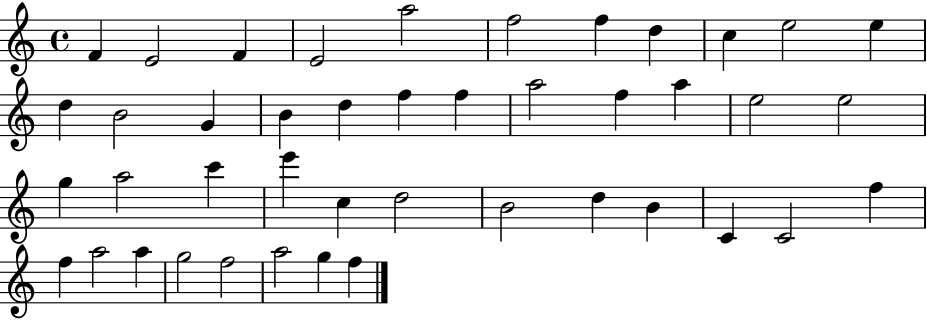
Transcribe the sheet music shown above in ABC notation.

X:1
T:
M:C
L:1/8
K:C
F2 E4 F2 | E4 a4 | f4 f2 d2 | c2 e4 e2 |
d2 B4 G2 | B2 d2 f2 f2 | a4 f2 a2 | e4 e4 |
g2 a4 c'2 | e'2 c2 d4 | B4 d2 B2 | C2 C4 f2 |
f2 a4 a2 | g4 f4 | a4 g2 f2 |]